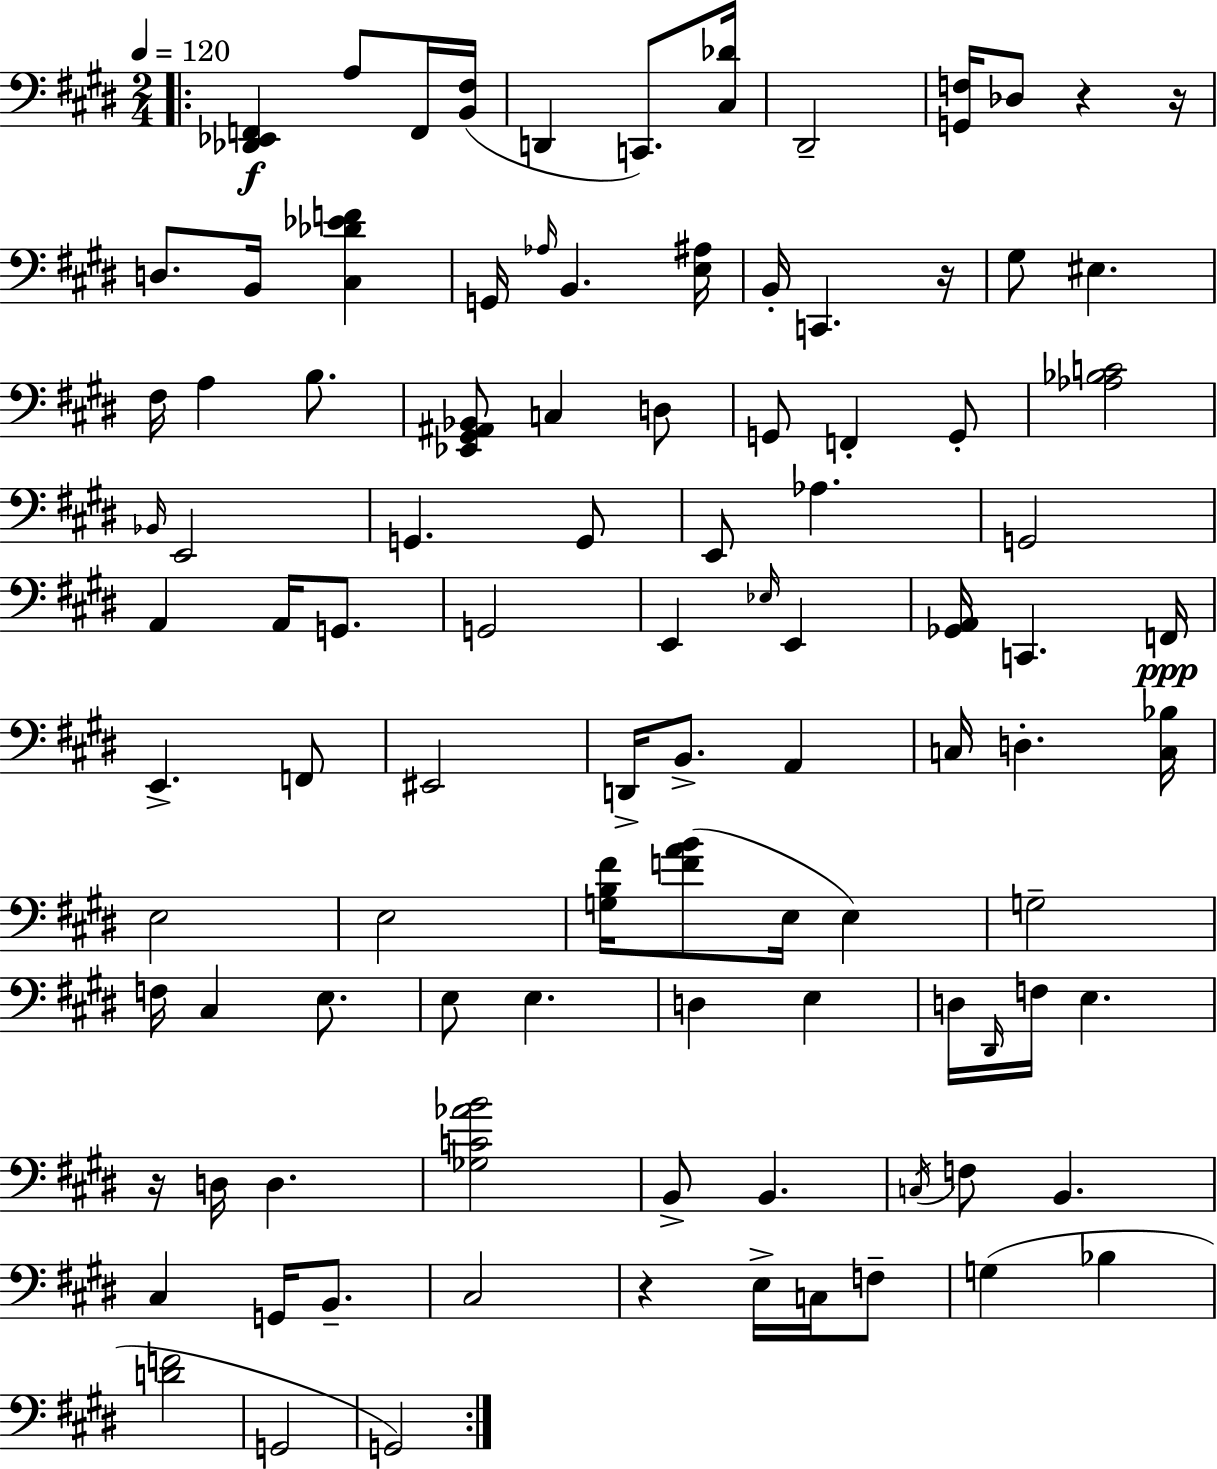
[Db2,Eb2,F2]/q A3/e F2/s [B2,F#3]/s D2/q C2/e. [C#3,Db4]/s D#2/h [G2,F3]/s Db3/e R/q R/s D3/e. B2/s [C#3,Db4,Eb4,F4]/q G2/s {Ab3/s} B2/q. [E3,A#3]/s B2/s C2/q. R/s G#3/e E#3/q. F#3/s A3/q B3/e. [Eb2,G#2,A#2,Bb2]/e C3/q D3/e G2/e F2/q G2/e [Ab3,Bb3,C4]/h {Bb2/s} E2/h G2/q. G2/e E2/e Ab3/q. G2/h A2/q A2/s G2/e. G2/h E2/q {Eb3/s} E2/q [Gb2,A2]/s C2/q. F2/s E2/q. F2/e E#2/h D2/s B2/e. A2/q C3/s D3/q. [C3,Bb3]/s E3/h E3/h [G3,B3,F#4]/s [F4,A4,B4]/e E3/s E3/q G3/h F3/s C#3/q E3/e. E3/e E3/q. D3/q E3/q D3/s {D#2/s} F3/s E3/q. R/s D3/s D3/q. [Gb3,C4,Ab4,B4]/h B2/e B2/q. {C3/s} F3/e B2/q. C#3/q G2/s B2/e. C#3/h R/q E3/s C3/s F3/e G3/q Bb3/q [D4,F4]/h G2/h G2/h